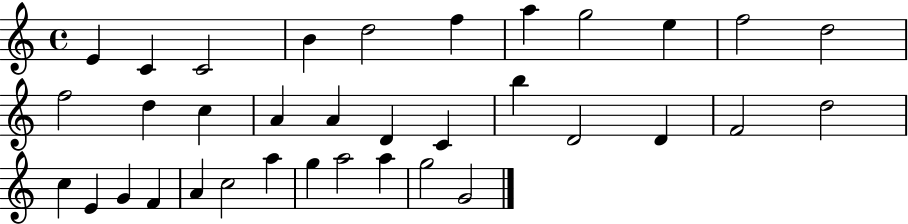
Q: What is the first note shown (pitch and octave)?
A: E4